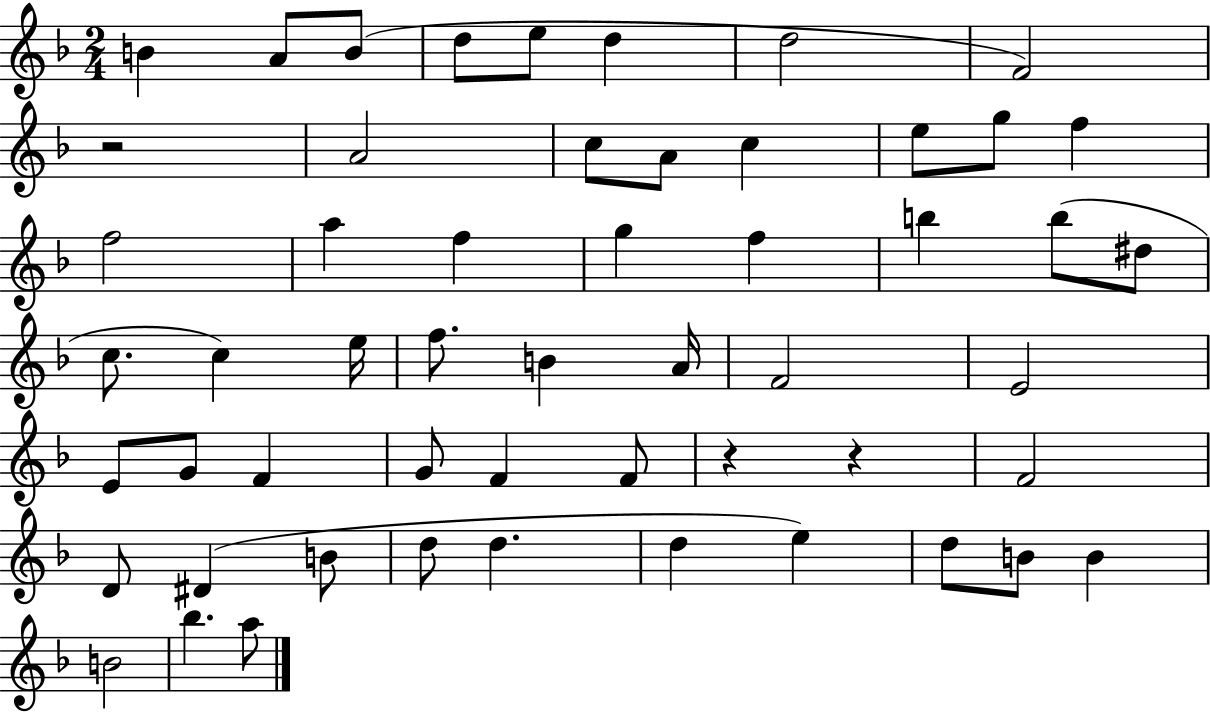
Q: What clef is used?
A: treble